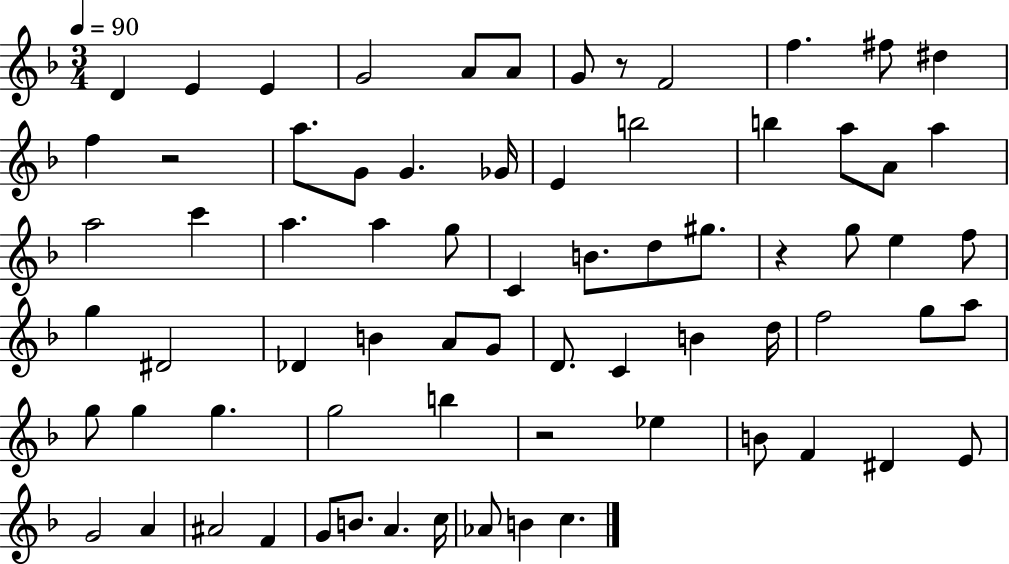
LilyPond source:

{
  \clef treble
  \numericTimeSignature
  \time 3/4
  \key f \major
  \tempo 4 = 90
  d'4 e'4 e'4 | g'2 a'8 a'8 | g'8 r8 f'2 | f''4. fis''8 dis''4 | \break f''4 r2 | a''8. g'8 g'4. ges'16 | e'4 b''2 | b''4 a''8 a'8 a''4 | \break a''2 c'''4 | a''4. a''4 g''8 | c'4 b'8. d''8 gis''8. | r4 g''8 e''4 f''8 | \break g''4 dis'2 | des'4 b'4 a'8 g'8 | d'8. c'4 b'4 d''16 | f''2 g''8 a''8 | \break g''8 g''4 g''4. | g''2 b''4 | r2 ees''4 | b'8 f'4 dis'4 e'8 | \break g'2 a'4 | ais'2 f'4 | g'8 b'8. a'4. c''16 | aes'8 b'4 c''4. | \break \bar "|."
}